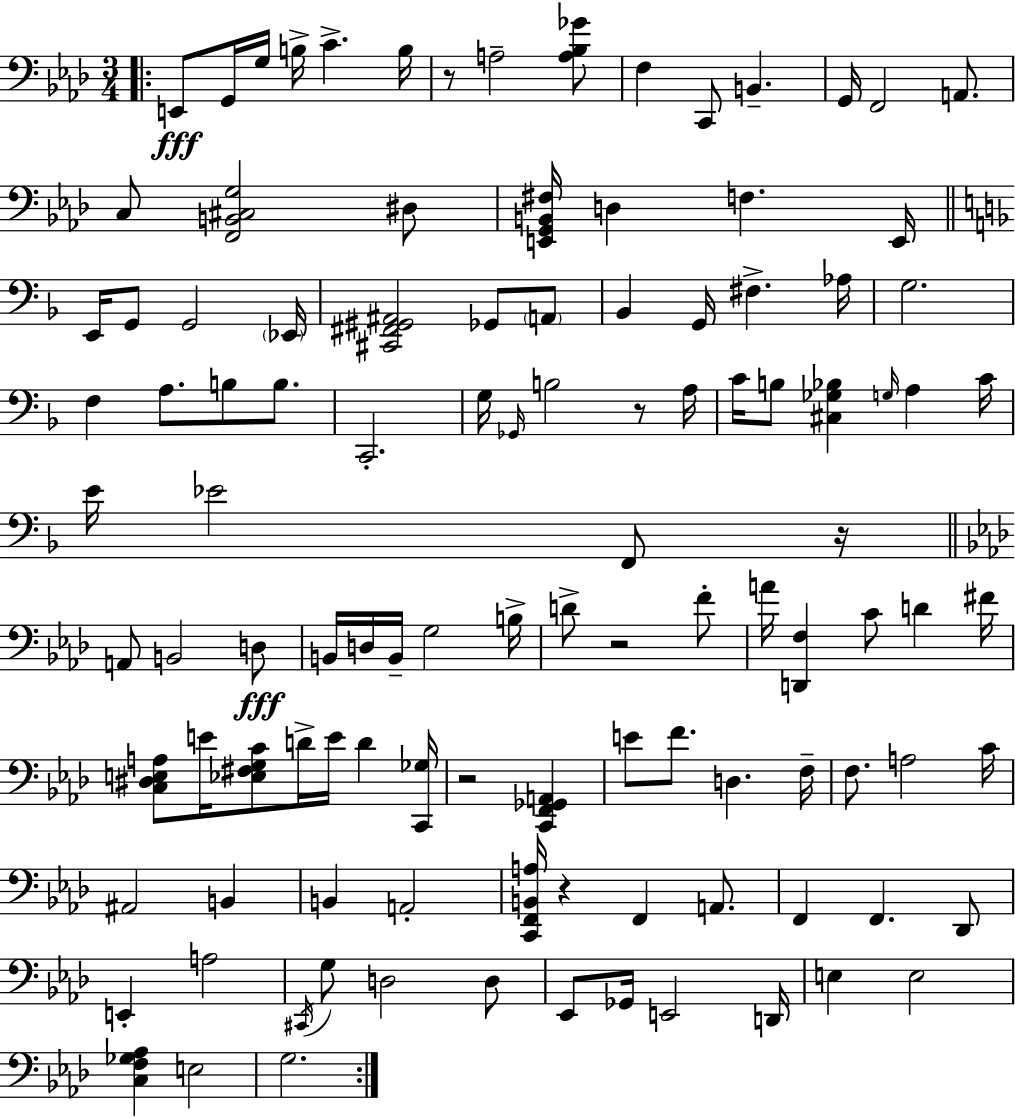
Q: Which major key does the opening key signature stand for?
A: Ab major